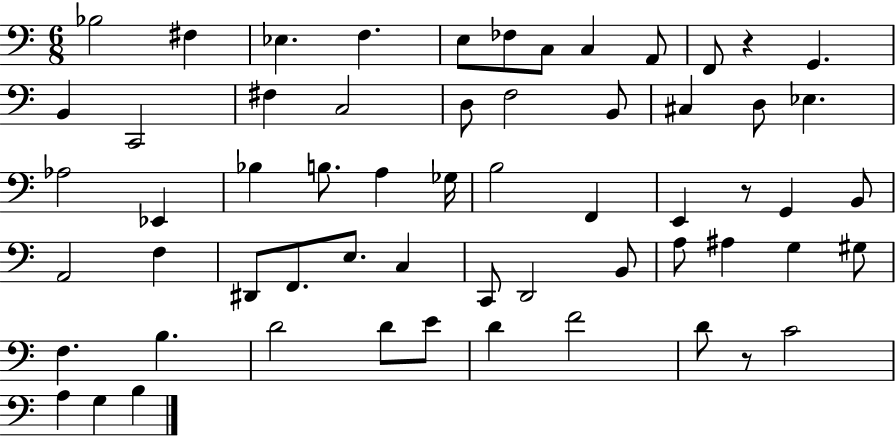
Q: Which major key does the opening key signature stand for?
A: C major